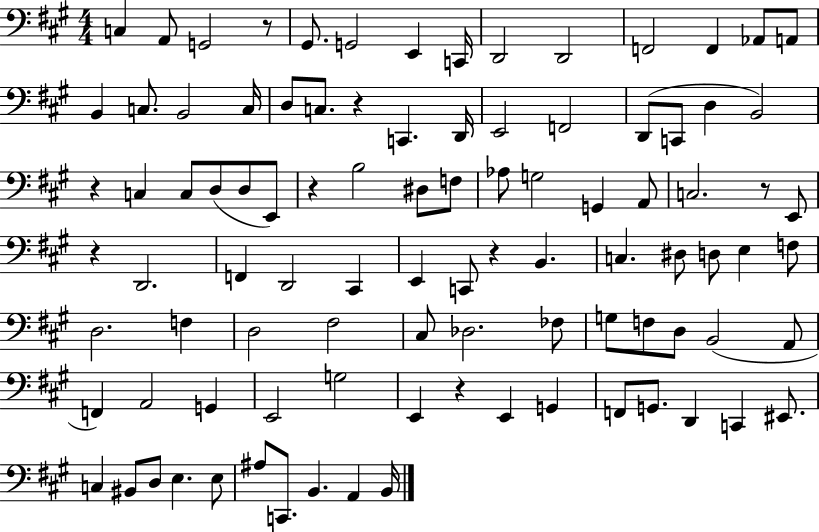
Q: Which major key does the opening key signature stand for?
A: A major